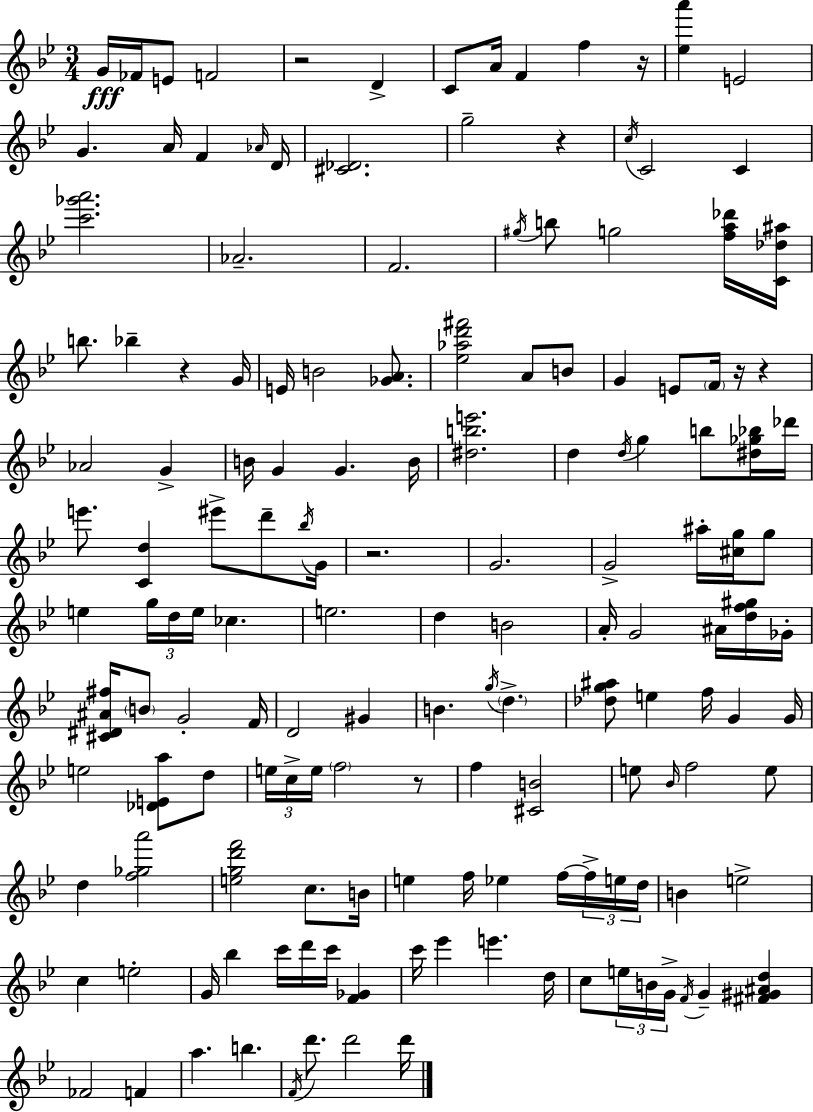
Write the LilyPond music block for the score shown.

{
  \clef treble
  \numericTimeSignature
  \time 3/4
  \key bes \major
  g'16\fff fes'16 e'8 f'2 | r2 d'4-> | c'8 a'16 f'4 f''4 r16 | <ees'' a'''>4 e'2 | \break g'4. a'16 f'4 \grace { aes'16 } d'16 | <cis' des'>2. | g''2-- r4 | \acciaccatura { c''16 } c'2 c'4 | \break <c''' ges''' a'''>2. | aes'2.-- | f'2. | \acciaccatura { gis''16 } b''8 g''2 <f'' a'' des'''>16 <c' des'' ais''>16 | \break b''8. bes''4-- r4 g'16 | e'16 b'2 <ges' a'>8. | <ees'' aes'' d''' fis'''>2 a'8 b'8 | g'4 e'8 \parenthesize f'16 r16 r4 | \break aes'2 g'4-> | b'16 g'4 g'4. b'16 | <dis'' b'' e'''>2. | d''4 \acciaccatura { d''16 } g''4 b''8 <dis'' ges'' bes''>16 des'''16 | \break e'''8. <c' d''>4 eis'''8-> d'''8-- \acciaccatura { bes''16 } g'16 | r2. | g'2. | g'2-> ais''16-. <cis'' g''>16 g''8 | \break e''4 \tuplet 3/2 { g''16 d''16 e''16 } ces''4. | e''2. | d''4 b'2 | a'16-. g'2 ais'16 <d'' f'' gis''>16 ges'16-. | \break <cis' dis' ais' fis''>16 \parenthesize b'8 g'2-. f'16 | d'2 gis'4 | b'4. \acciaccatura { g''16 } \parenthesize d''4.-> | <des'' g'' ais''>8 e''4 f''16 g'4 g'16 | \break e''2 <des' e' a''>8 d''8 | \tuplet 3/2 { e''16 c''16-> e''16 } \parenthesize f''2 r8 | f''4 <cis' b'>2 | e''8 \grace { bes'16 } f''2 e''8 | \break d''4 <f'' ges'' a'''>2 | <e'' g'' d''' f'''>2 c''8. b'16 | e''4 f''16 ees''4 f''16~ \tuplet 3/2 { f''16-> e''16 d''16 } | b'4 e''2-> | \break c''4 e''2-. | g'16 bes''4 c'''16 d'''16 c'''16 <f' ges'>4 | c'''16 ees'''4 e'''4. d''16 | c''8 \tuplet 3/2 { e''16 b'16 g'16-> } \acciaccatura { f'16 } g'4-- <fis' gis' ais' d''>4 | \break fes'2 f'4 | a''4. b''4. | \acciaccatura { f'16 } d'''8. d'''2 d'''16 | \bar "|."
}